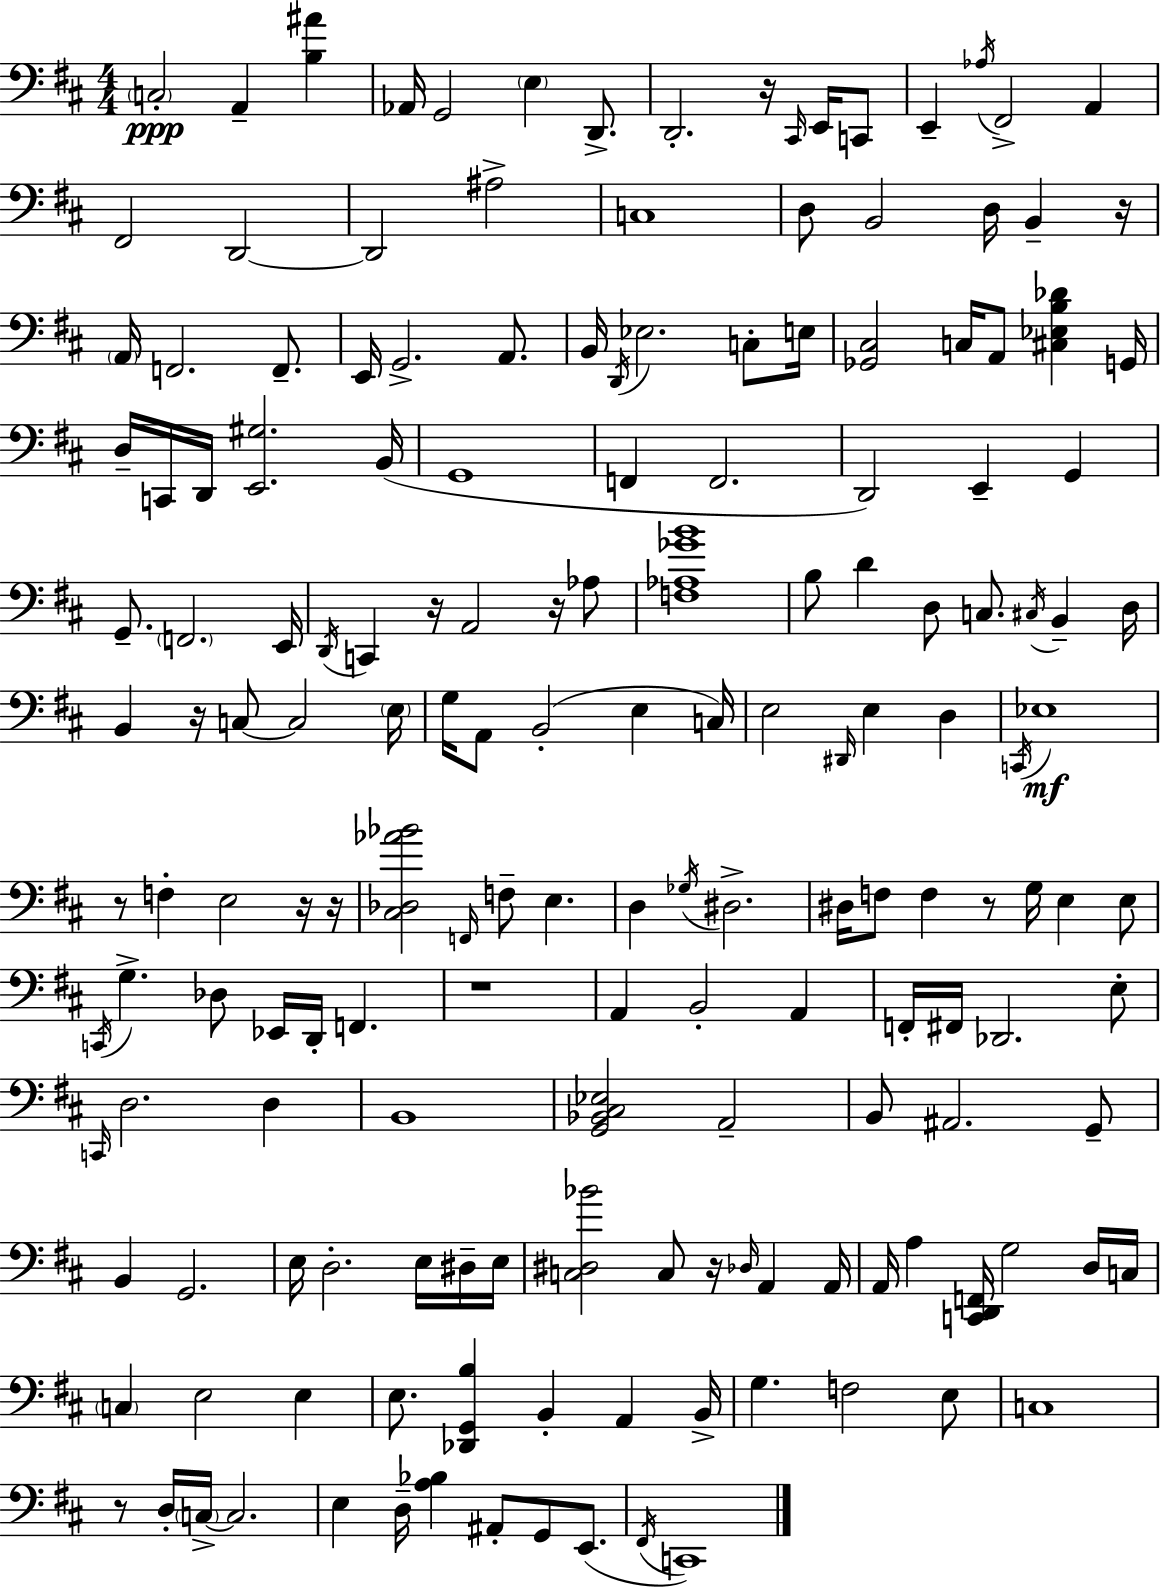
{
  \clef bass
  \numericTimeSignature
  \time 4/4
  \key d \major
  \parenthesize c2-.\ppp a,4-- <b ais'>4 | aes,16 g,2 \parenthesize e4 d,8.-> | d,2.-. r16 \grace { cis,16 } e,16 c,8 | e,4-- \acciaccatura { aes16 } fis,2-> a,4 | \break fis,2 d,2~ | d,2 ais2-> | c1 | d8 b,2 d16 b,4-- r16 | \break \parenthesize a,16 f,2. f,8.-- | e,16 g,2.-> a,8. | b,16 \acciaccatura { d,16 } ees2. c8-. e16 | <ges, cis>2 c16 a,8 <cis ees b des'>4 g,16 | \break d16-- c,16 d,16 <e, gis>2. b,16( | g,1 | f,4 f,2. | d,2) e,4-- g,4 | \break g,8.-- \parenthesize f,2. e,16 | \acciaccatura { d,16 } c,4 r16 a,2 r16 aes8 | <f aes ges' b'>1 | b8 d'4 d8 c8. \acciaccatura { cis16 } b,4-- d16 | \break b,4 r16 c8~ c2 \parenthesize e16 | g16 a,8 b,2-.( e4 c16) | e2 \grace { dis,16 } e4 d4 | \acciaccatura { c,16 } ees1\mf | \break r8 f4-. e2 r16 r16 | <cis des aes' bes'>2 \grace { f,16 } f8-- e4. | d4 \acciaccatura { ges16 } dis2.-> | dis16 f8 f4 r8 g16 e4 e8 | \break \acciaccatura { c,16 } g4.-> des8 ees,16 d,16-. f,4. | r1 | a,4 b,2-. a,4 | f,16-. fis,16 des,2. e8-. | \break \grace { c,16 } d2. d4 | b,1 | <g, bes, cis ees>2 a,2-- | b,8 ais,2. g,8-- | \break b,4 g,2. | e16 d2.-. e16 dis16-- e16 | <c dis bes'>2 c8 r16 \grace { des16 } a,4 a,16 | a,16 a4 <c, d, f,>16 g2 d16 c16 | \break \parenthesize c4 e2 e4 | e8. <des, g, b>4 b,4-. a,4 b,16-> | g4. f2 e8 | c1 | \break r8 d16-. \parenthesize c16->~ c2. | e4 d16-- <a bes>4 ais,8-. g,8 e,8.( | \acciaccatura { fis,16 } c,1) | \bar "|."
}